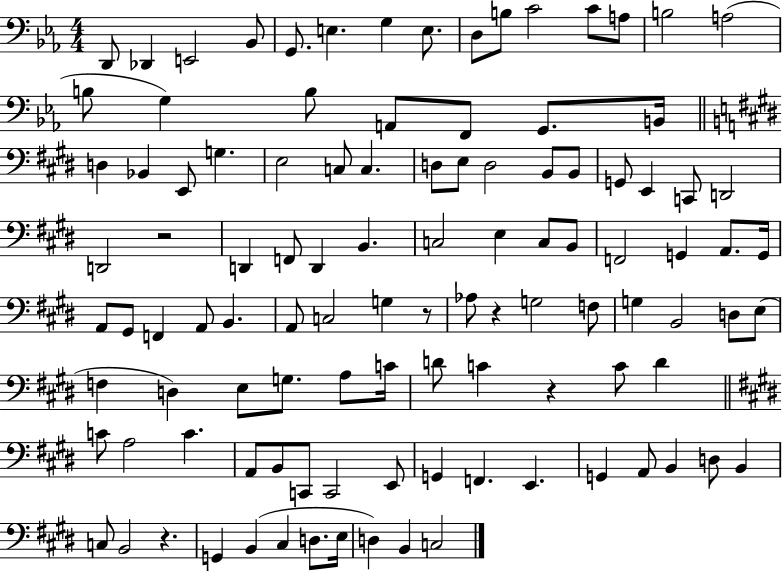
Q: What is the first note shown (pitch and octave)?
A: D2